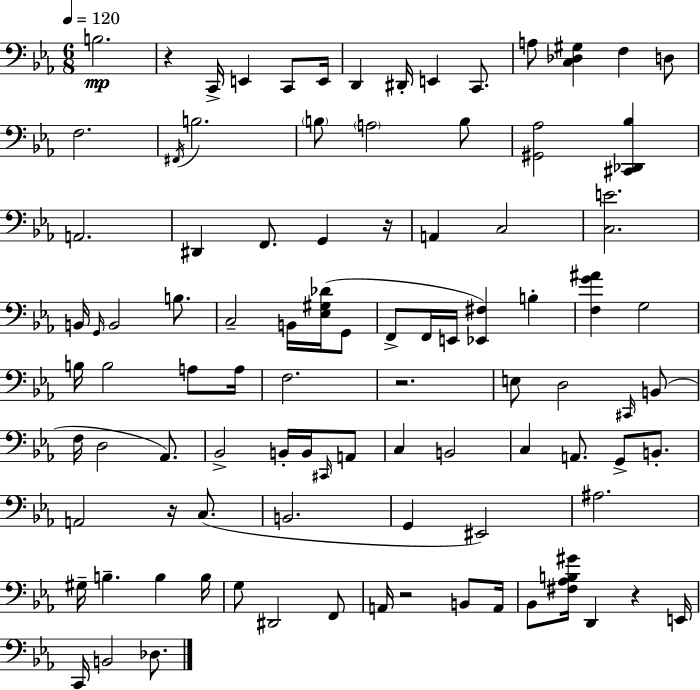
B3/h. R/q C2/s E2/q C2/e E2/s D2/q D#2/s E2/q C2/e. A3/e [C3,Db3,G#3]/q F3/q D3/e F3/h. {F#2/s} B3/h. B3/e A3/h B3/e [G#2,Ab3]/h [C#2,Db2,Bb3]/q A2/h. D#2/q F2/e. G2/q R/s A2/q C3/h [C3,E4]/h. B2/s {G2/s} B2/h B3/e. C3/h B2/s [Eb3,G#3,Db4]/s G2/e F2/e F2/s E2/s [Eb2,F#3]/q B3/q [F3,G4,A#4]/q G3/h B3/s B3/h A3/e A3/s F3/h. R/h. E3/e D3/h {C#2/s} B2/e F3/s D3/h Ab2/e. Bb2/h B2/s B2/s {C#2/s} A2/e C3/q B2/h C3/q A2/e. G2/e B2/e. A2/h R/s C3/e. B2/h. G2/q E#2/h A#3/h. G#3/s B3/q. B3/q B3/s G3/e D#2/h F2/e A2/s R/h B2/e A2/s Bb2/e [F#3,Ab3,B3,G#4]/s D2/q R/q E2/s C2/s B2/h Db3/e.